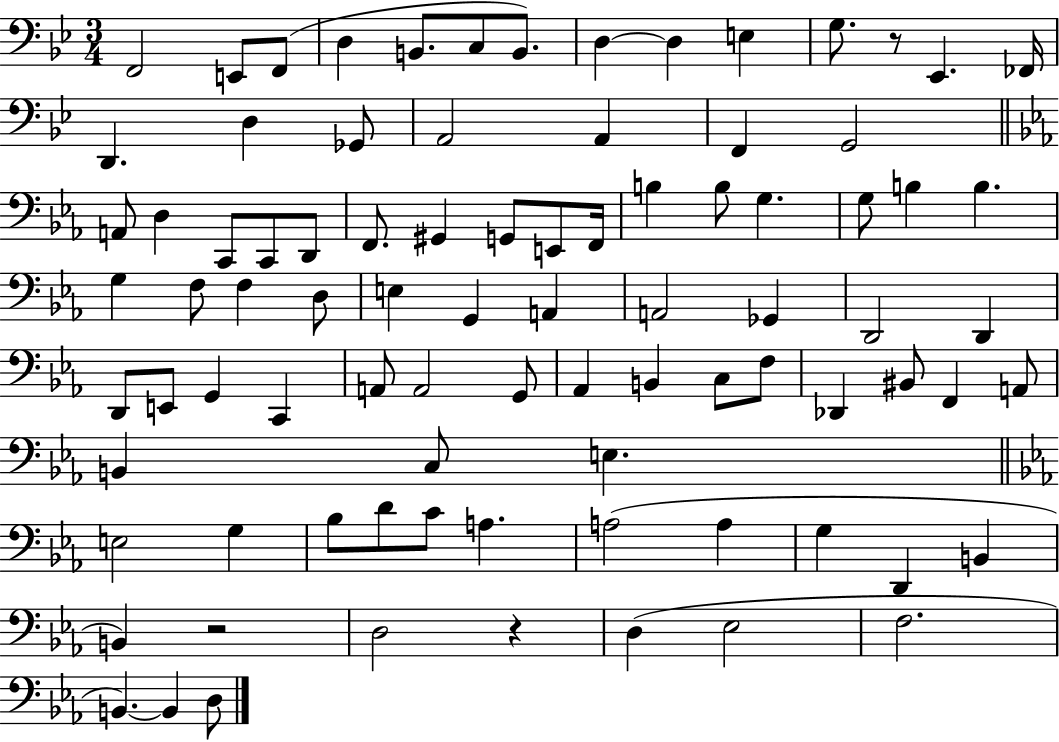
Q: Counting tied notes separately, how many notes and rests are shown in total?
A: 87